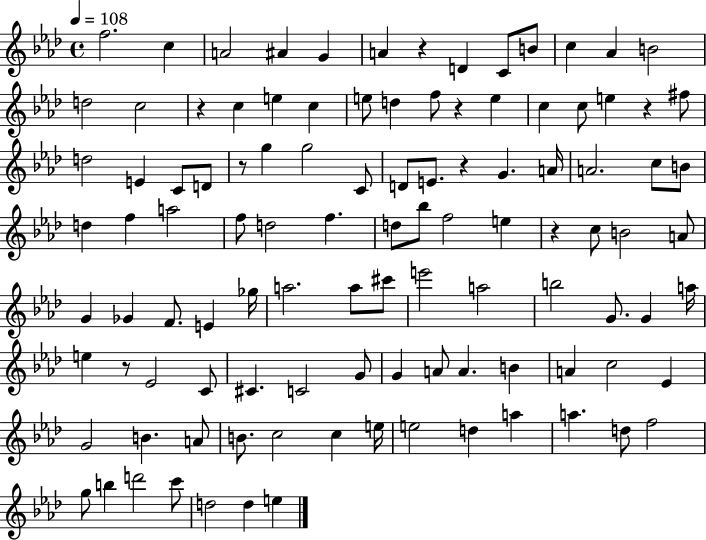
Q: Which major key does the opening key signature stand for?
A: Ab major